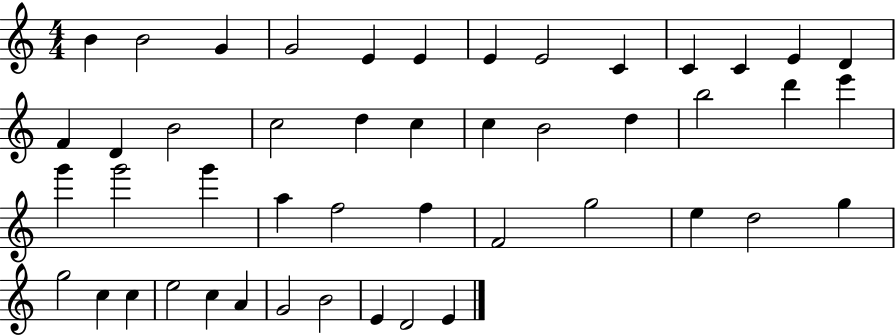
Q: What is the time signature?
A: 4/4